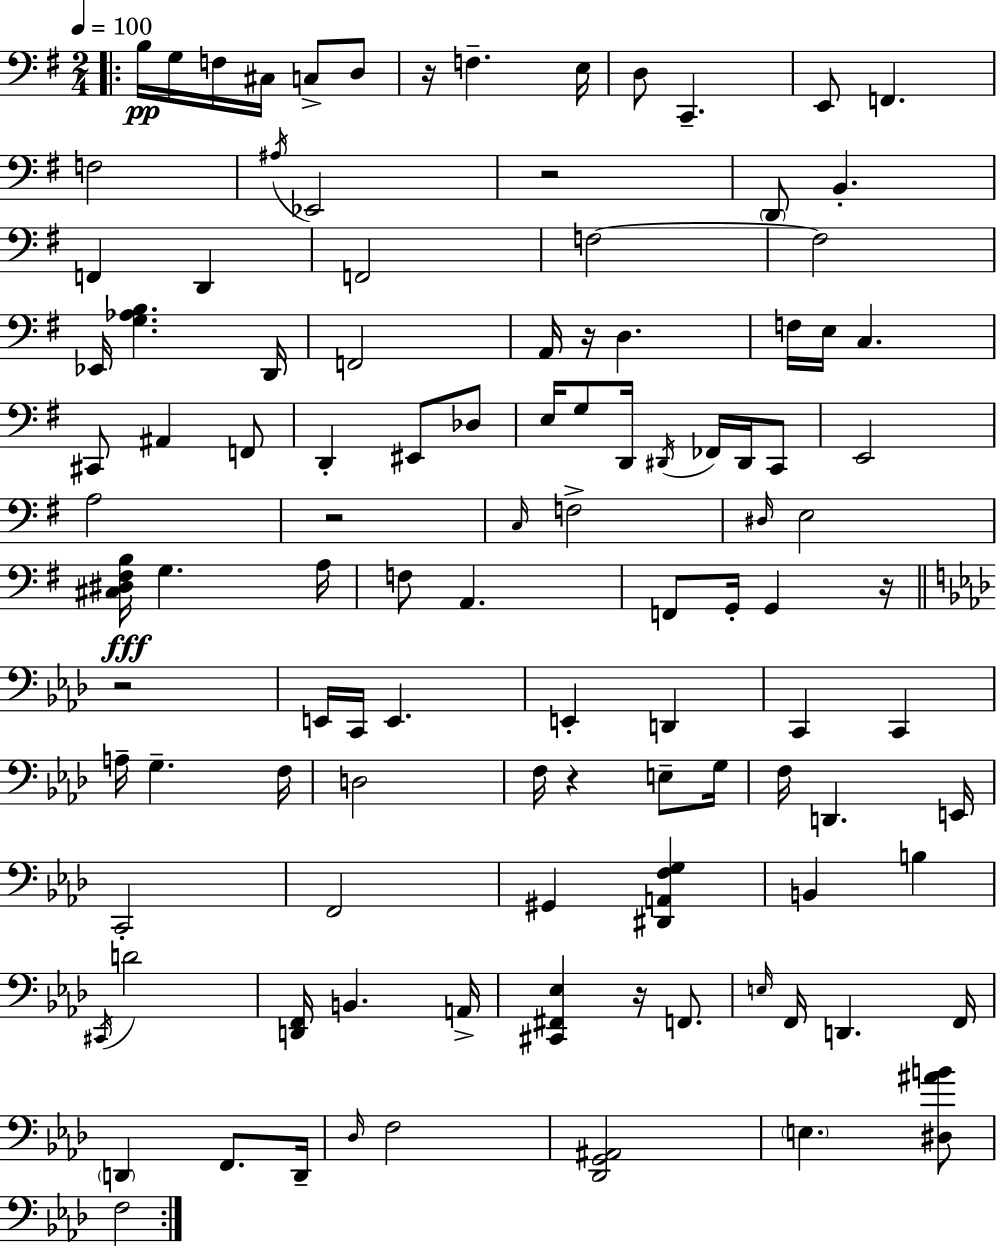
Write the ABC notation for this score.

X:1
T:
M:2/4
L:1/8
Q:1/4=100
K:G clef=bass
|: !pp!B,/2 G,/2 =F,/2 ^C,/2 !accent!=C, D, | z/2 !tenuto!=F,3 E,/2 | D, !tenuto!C,,3 | E,, =F,,3 |
=F,4 | {/^A,/2} _E,,4 | z4 | D,, .B,,3 |
=F,,2 D,,2 | =F,,4 | =F,4- | =F,4 |
_E,,/2 [G,_A,B,]3 D,,/2 | =F,,4 | A,,/2 z/2 D,3 | =F,/2 E,/2 C,3 |
^C,, ^A,,2 =F,, | .D,,2 ^E,, _D, | E,/2 G, D,,/2 {/^D,,/2} _F,,/2 ^D,,/2 C,, | E,,4 |
A,4 | z4 | {C,/2} !accent!=F,4 | {^D,/2} E,4 |
!fff![^C,^D,F,B,]/2 G,3 A,/2 | =F, A,,3 | =F,, .G,,/2 G,,2 z/2 ||
K:Ab clef=bass
z4 | =E,,/2 C,,/2 =E,,3 | .=E,,2 =D,,2 | C,,2 C,,2 |
!tenuto!=A,/2 !tenuto!G,3 F,/2 | =D,4 | F,/2 z2 !tenuto!=E, G,/2 | F,/2 =D,,3 =E,,/2 |
.C,,4 | F,,4 | ^G,,2 [^D,,=A,,F,=G,]2 | =B,,2 =B,2 |
{/^C,,/2} =D4 | [=D,,F,,]/2 =B,,3 !accent!=A,,/2 | [^C,,^F,,E,]2 z/2 =F,,3/2 | {=E,/2} F,,/2 =D,,3 F,,/2 |
=D,,2 F,,3/2 !tenuto!=D,,/2 | {D,/2} F,4 | [D,,G,,^A,,]4 | =E,3 [^D,^A=B] |
F,4 :|